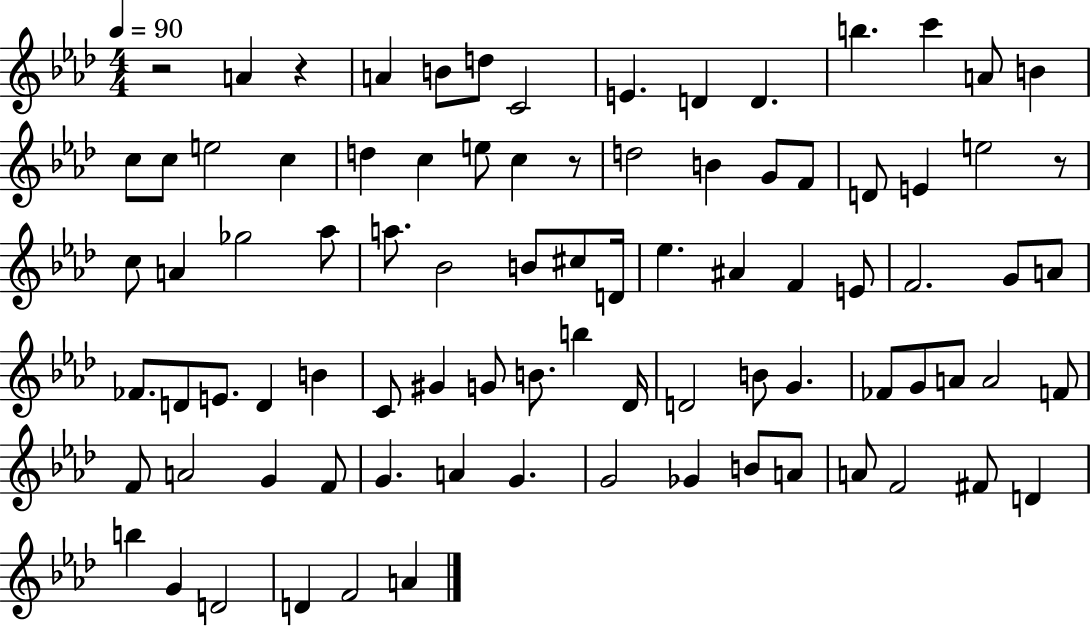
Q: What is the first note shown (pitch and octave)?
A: A4